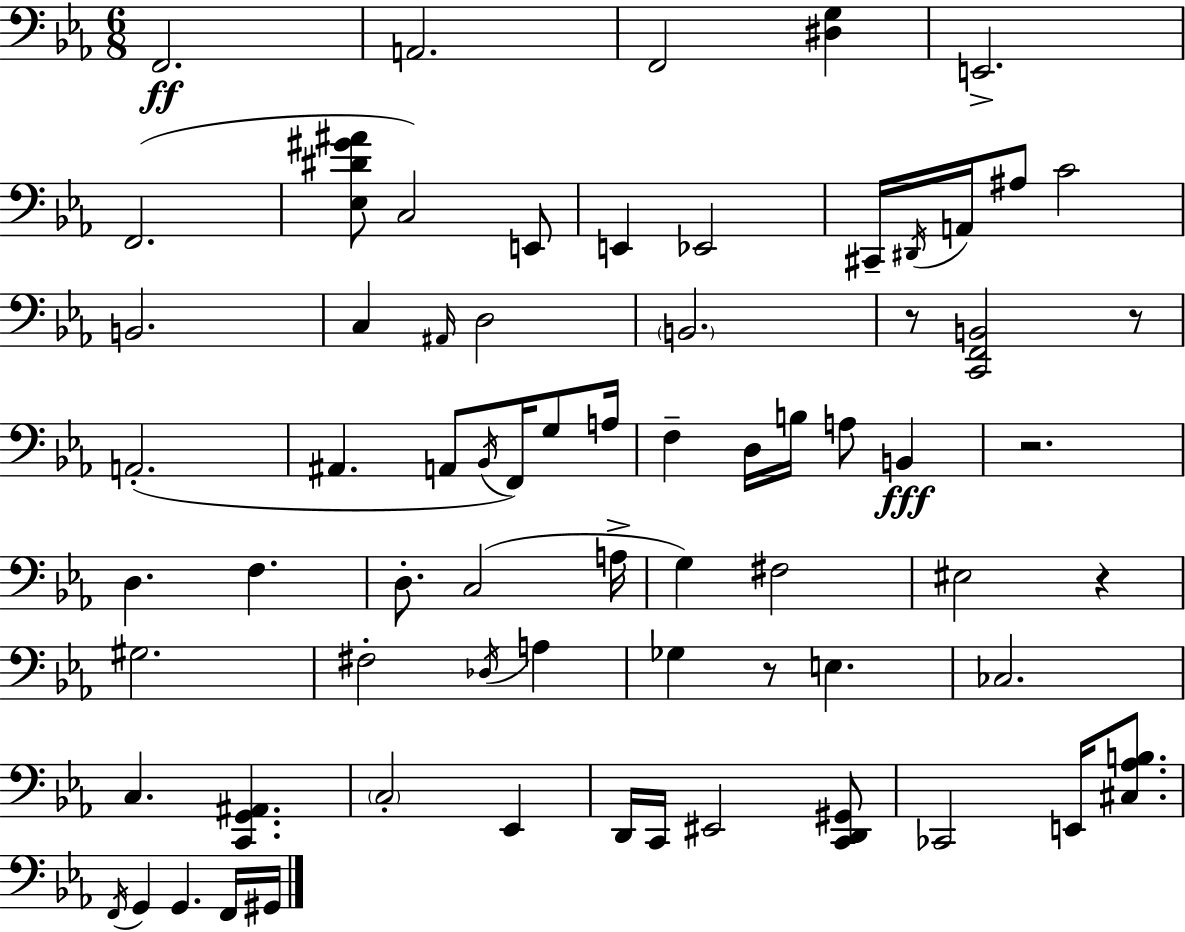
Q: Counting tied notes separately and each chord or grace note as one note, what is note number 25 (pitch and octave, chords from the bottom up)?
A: A2